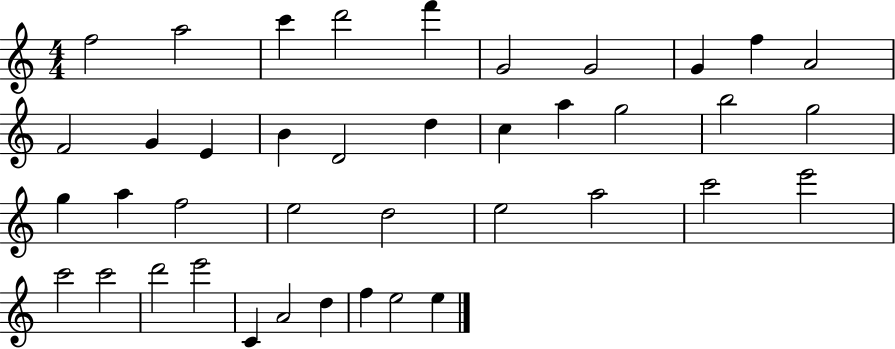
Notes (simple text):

F5/h A5/h C6/q D6/h F6/q G4/h G4/h G4/q F5/q A4/h F4/h G4/q E4/q B4/q D4/h D5/q C5/q A5/q G5/h B5/h G5/h G5/q A5/q F5/h E5/h D5/h E5/h A5/h C6/h E6/h C6/h C6/h D6/h E6/h C4/q A4/h D5/q F5/q E5/h E5/q